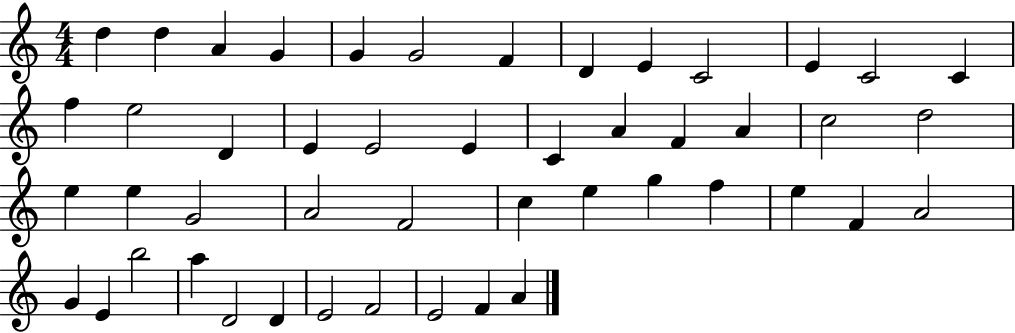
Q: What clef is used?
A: treble